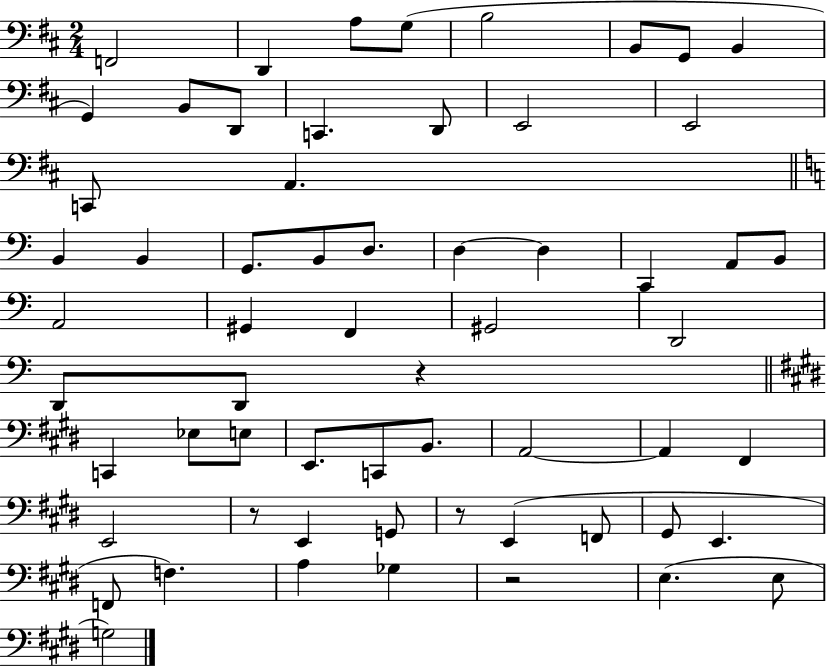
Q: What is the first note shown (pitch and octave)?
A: F2